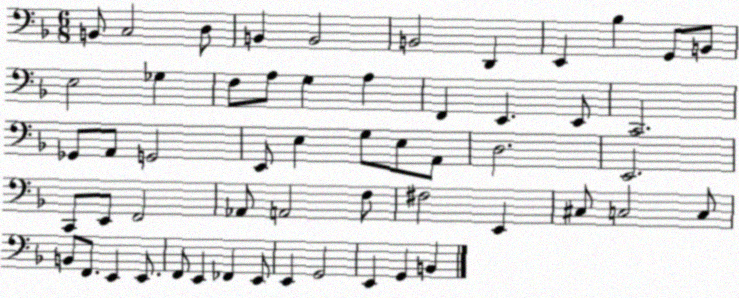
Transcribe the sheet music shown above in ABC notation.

X:1
T:
M:6/8
L:1/8
K:F clef=bass
=B,, C,4 D, | =B,,2 =B,,4 | =B,,4 D,,2 | E,,2 B,2 G,, =B,, |
E,4 _G,2 | F, A, G,2 A,2 | F,,2 E,,3 E,, | C,,6 |
_G,, A,, =G,,4 | E,, E,2 G, E, A,, | D,6 | E,,6 |
C,, E,, F,,4 | _A,, =A,,4 F, | ^F,4 E,,2 | ^C, =C,4 =C, |
=B,, F,,3/2 E,,2 E,,3/2 | F,, E,,2 _F,,2 E,, | E,,2 G,,4 | E,,2 G,,2 =B,,2 |]